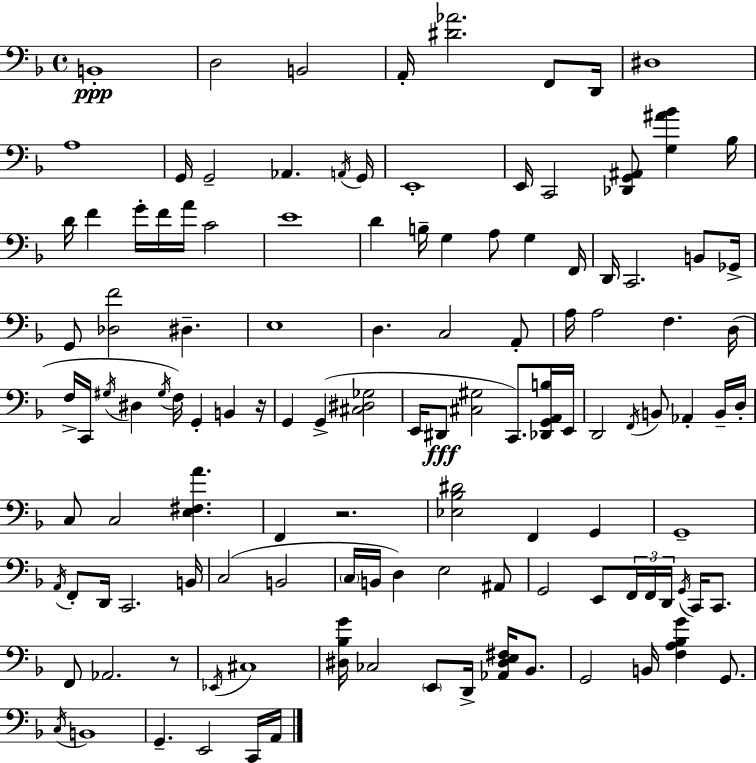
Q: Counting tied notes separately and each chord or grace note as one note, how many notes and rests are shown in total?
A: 122